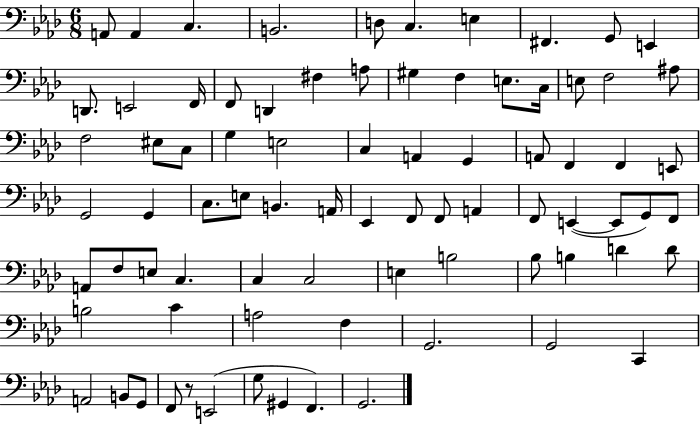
A2/e A2/q C3/q. B2/h. D3/e C3/q. E3/q F#2/q. G2/e E2/q D2/e. E2/h F2/s F2/e D2/q F#3/q A3/e G#3/q F3/q E3/e. C3/s E3/e F3/h A#3/e F3/h E#3/e C3/e G3/q E3/h C3/q A2/q G2/q A2/e F2/q F2/q E2/e G2/h G2/q C3/e. E3/e B2/q. A2/s Eb2/q F2/e F2/e A2/q F2/e E2/q E2/e G2/e F2/e A2/e F3/e E3/e C3/q. C3/q C3/h E3/q B3/h Bb3/e B3/q D4/q D4/e B3/h C4/q A3/h F3/q G2/h. G2/h C2/q A2/h B2/e G2/e F2/e R/e E2/h G3/e G#2/q F2/q. G2/h.